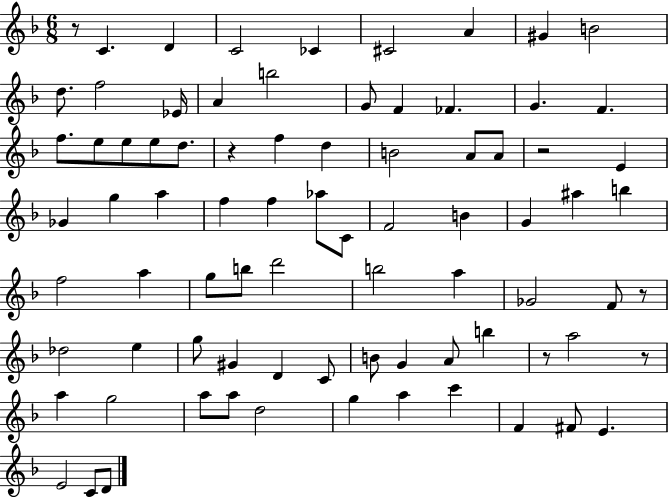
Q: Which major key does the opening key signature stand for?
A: F major